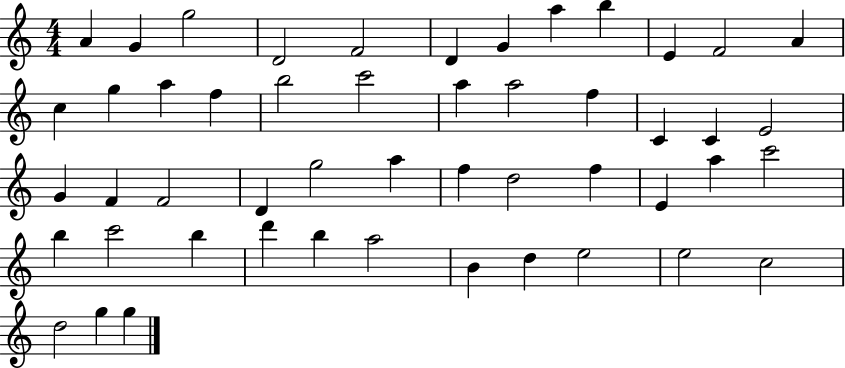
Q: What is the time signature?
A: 4/4